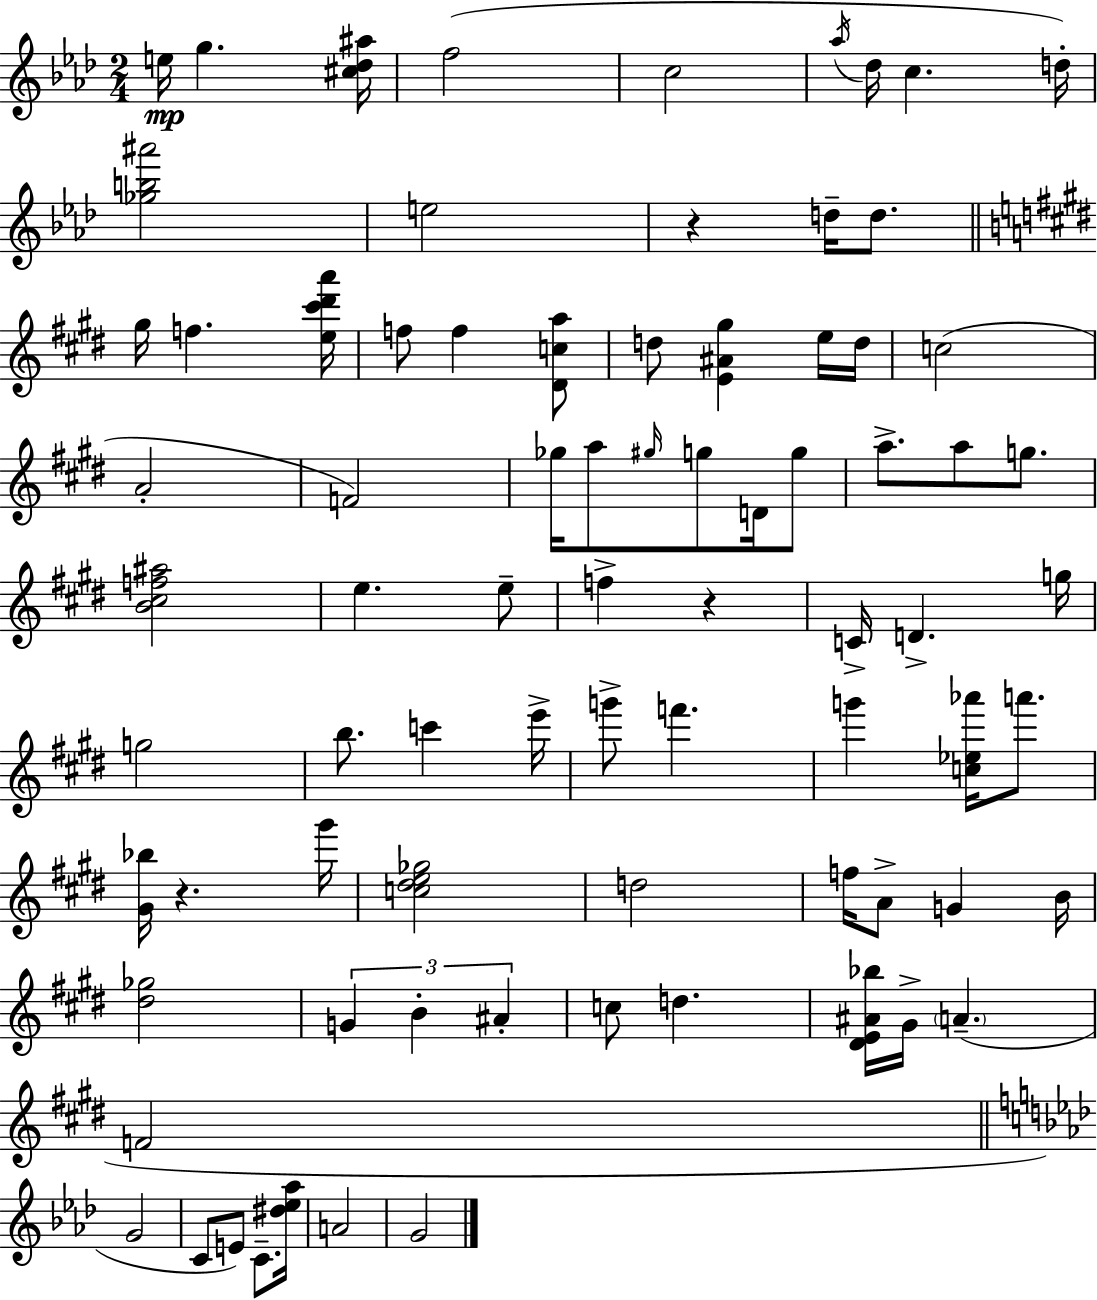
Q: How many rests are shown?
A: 3